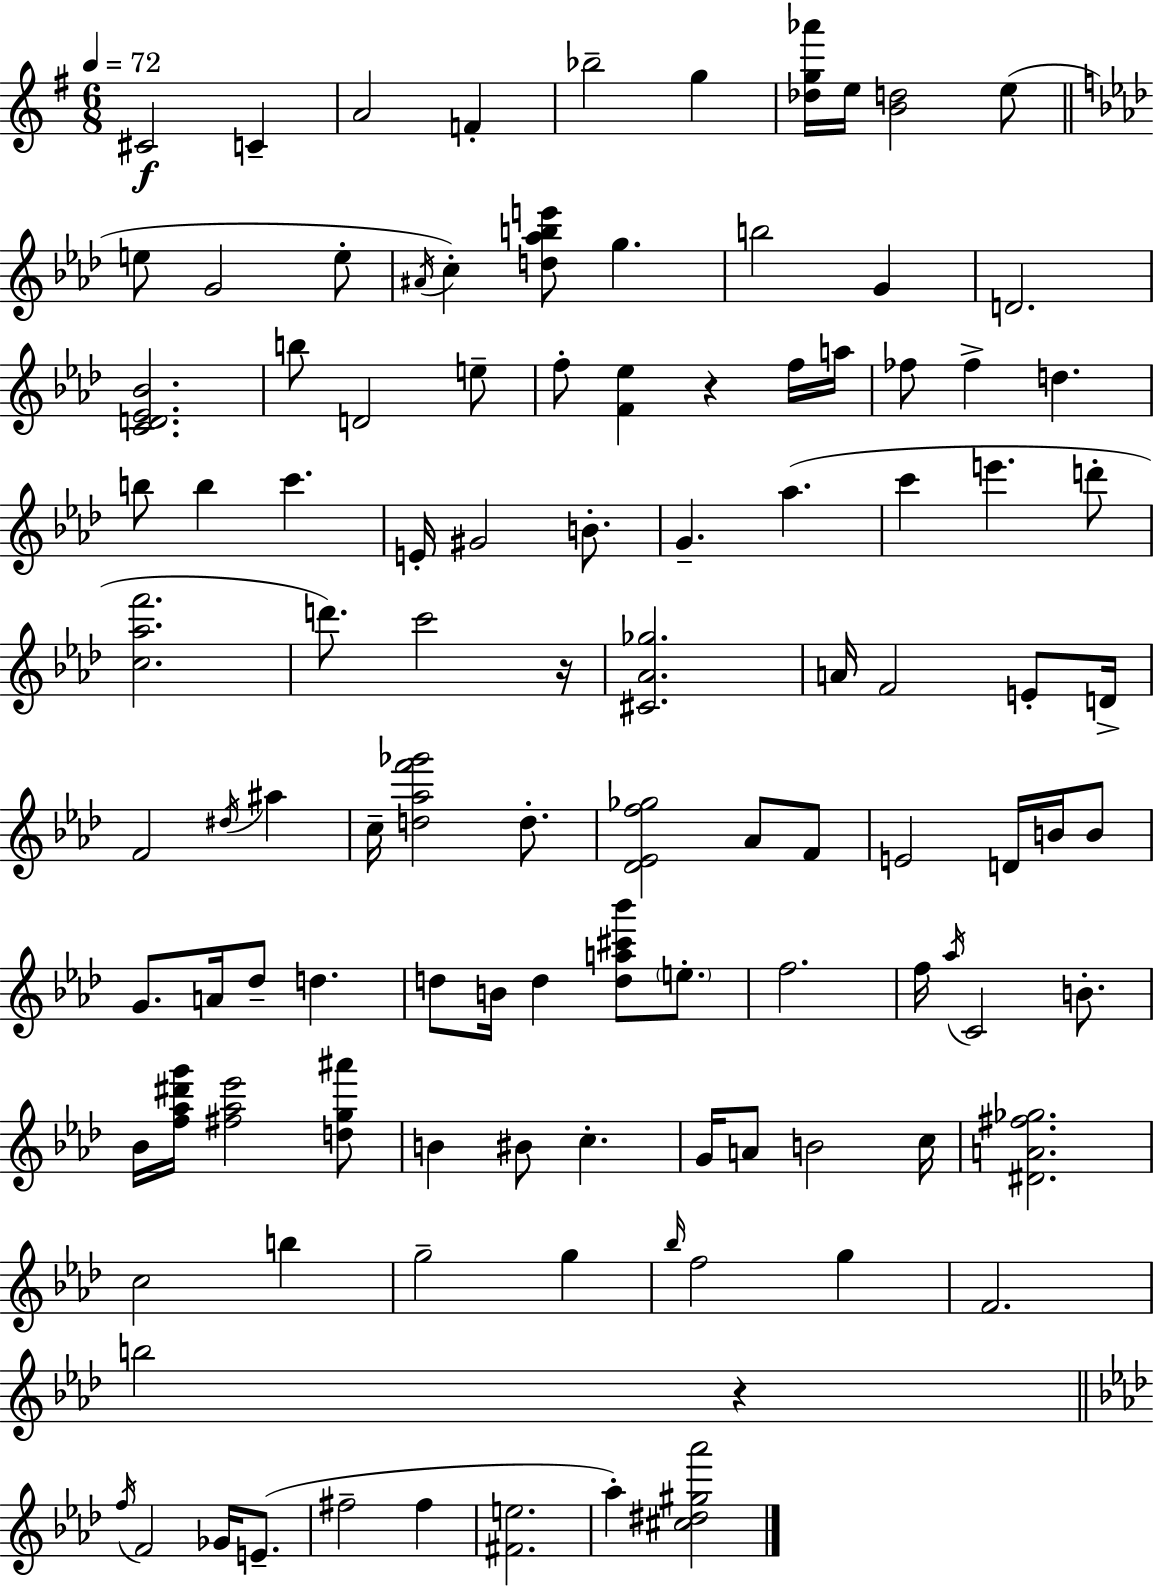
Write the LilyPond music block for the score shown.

{
  \clef treble
  \numericTimeSignature
  \time 6/8
  \key g \major
  \tempo 4 = 72
  cis'2\f c'4-- | a'2 f'4-. | bes''2-- g''4 | <des'' g'' aes'''>16 e''16 <b' d''>2 e''8( | \break \bar "||" \break \key aes \major e''8 g'2 e''8-. | \acciaccatura { ais'16 } c''4-.) <d'' aes'' b'' e'''>8 g''4. | b''2 g'4 | d'2. | \break <c' d' ees' bes'>2. | b''8 d'2 e''8-- | f''8-. <f' ees''>4 r4 f''16 a''16 | fes''8 fes''4-> d''4. | \break b''8 b''4 c'''4. | e'16-. gis'2 b'8.-. | g'4.-- aes''4.( | c'''4 e'''4. d'''8-. | \break <c'' aes'' f'''>2. | d'''8.) c'''2 r16 | <cis' aes' ges''>2. | a'16 f'2 e'8-. d'16-> | \break f'2 \acciaccatura { dis''16 } ais''4 | c''16-- <d'' aes'' f''' ges'''>2 d''8.-. | <des' ees' f'' ges''>2 aes'8 f'8 | e'2 d'16 b'16 b'8 | \break g'8. a'16 des''8-- d''4. | d''8 b'16 d''4 <d'' a'' cis''' bes'''>8 \parenthesize e''8.-. | f''2. | f''16 \acciaccatura { aes''16 } c'2 b'8.-. | \break bes'16 <f'' aes'' dis''' g'''>16 <fis'' aes'' ees'''>2 <d'' g'' ais'''>8 | b'4 bis'8 c''4.-. | g'16 a'8 b'2 c''16 | <dis' a' fis'' ges''>2. | \break c''2 b''4 | g''2-- g''4 | \grace { bes''16 } f''2 g''4 | f'2. | \break b''2 r4 | \bar "||" \break \key aes \major \acciaccatura { f''16 } f'2 ges'16 e'8.--( | fis''2-- fis''4 | <fis' e''>2. | aes''4-.) <cis'' dis'' gis'' aes'''>2 | \break \bar "|."
}